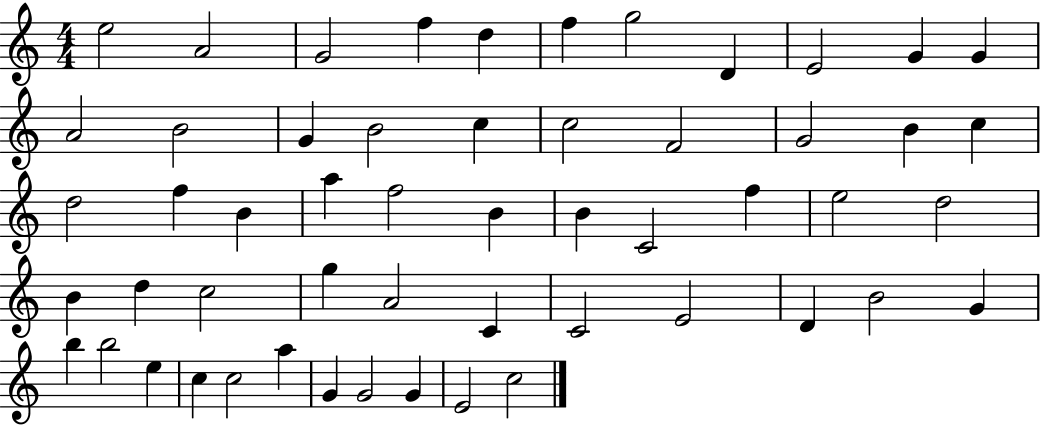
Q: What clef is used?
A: treble